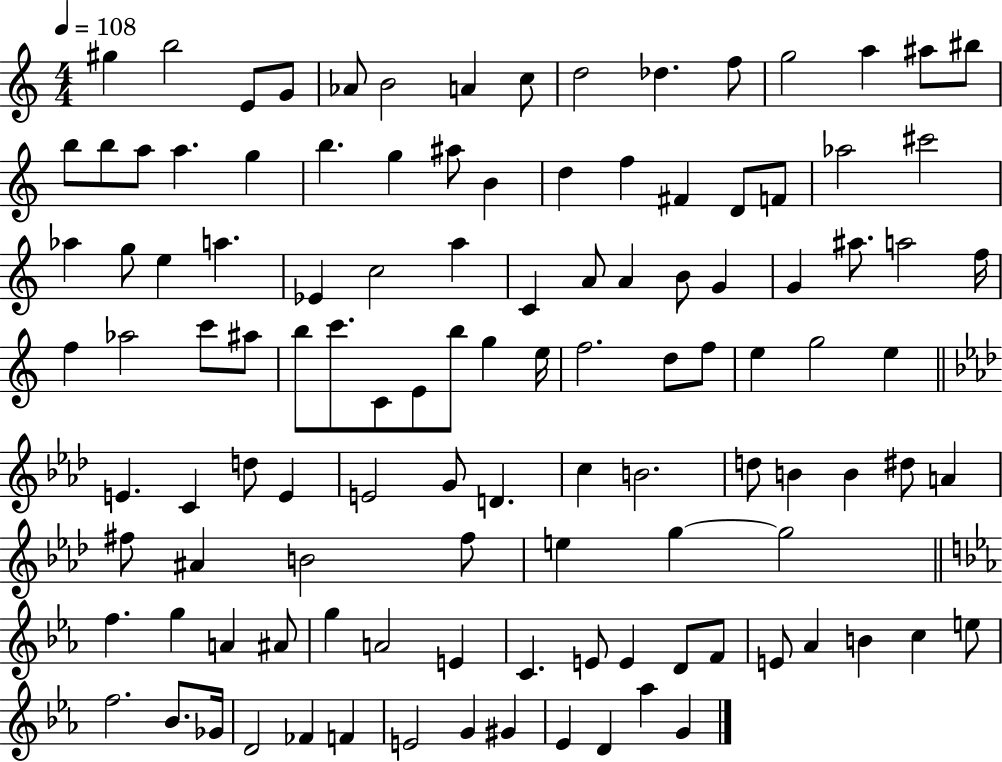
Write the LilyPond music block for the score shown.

{
  \clef treble
  \numericTimeSignature
  \time 4/4
  \key c \major
  \tempo 4 = 108
  gis''4 b''2 e'8 g'8 | aes'8 b'2 a'4 c''8 | d''2 des''4. f''8 | g''2 a''4 ais''8 bis''8 | \break b''8 b''8 a''8 a''4. g''4 | b''4. g''4 ais''8 b'4 | d''4 f''4 fis'4 d'8 f'8 | aes''2 cis'''2 | \break aes''4 g''8 e''4 a''4. | ees'4 c''2 a''4 | c'4 a'8 a'4 b'8 g'4 | g'4 ais''8. a''2 f''16 | \break f''4 aes''2 c'''8 ais''8 | b''8 c'''8. c'8 e'8 b''8 g''4 e''16 | f''2. d''8 f''8 | e''4 g''2 e''4 | \break \bar "||" \break \key aes \major e'4. c'4 d''8 e'4 | e'2 g'8 d'4. | c''4 b'2. | d''8 b'4 b'4 dis''8 a'4 | \break fis''8 ais'4 b'2 fis''8 | e''4 g''4~ g''2 | \bar "||" \break \key ees \major f''4. g''4 a'4 ais'8 | g''4 a'2 e'4 | c'4. e'8 e'4 d'8 f'8 | e'8 aes'4 b'4 c''4 e''8 | \break f''2. bes'8. ges'16 | d'2 fes'4 f'4 | e'2 g'4 gis'4 | ees'4 d'4 aes''4 g'4 | \break \bar "|."
}